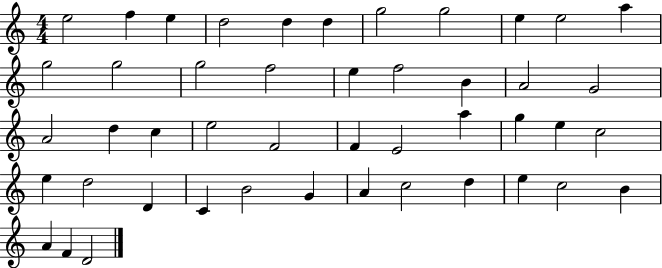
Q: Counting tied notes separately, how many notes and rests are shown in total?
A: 46